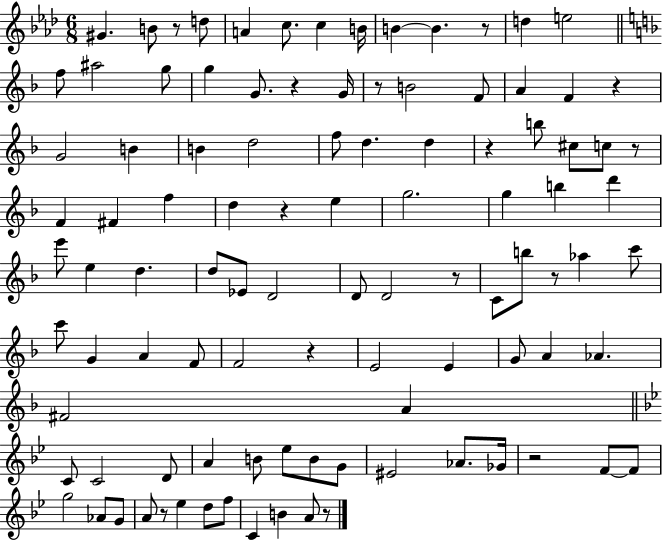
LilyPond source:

{
  \clef treble
  \numericTimeSignature
  \time 6/8
  \key aes \major
  gis'4. b'8 r8 d''8 | a'4 c''8. c''4 b'16 | b'4~ b'4. r8 | d''4 e''2 | \break \bar "||" \break \key f \major f''8 ais''2 g''8 | g''4 g'8. r4 g'16 | r8 b'2 f'8 | a'4 f'4 r4 | \break g'2 b'4 | b'4 d''2 | f''8 d''4. d''4 | r4 b''8 cis''8 c''8 r8 | \break f'4 fis'4 f''4 | d''4 r4 e''4 | g''2. | g''4 b''4 d'''4 | \break e'''8 e''4 d''4. | d''8 ees'8 d'2 | d'8 d'2 r8 | c'8 b''8 r8 aes''4 c'''8 | \break c'''8 g'4 a'4 f'8 | f'2 r4 | e'2 e'4 | g'8 a'4 aes'4. | \break fis'2 a'4 | \bar "||" \break \key g \minor c'8 c'2 d'8 | a'4 b'8 ees''8 b'8 g'8 | eis'2 aes'8. ges'16 | r2 f'8~ f'8 | \break g''2 aes'8 g'8 | a'8 r8 ees''4 d''8 f''8 | c'4 b'4 a'8 r8 | \bar "|."
}